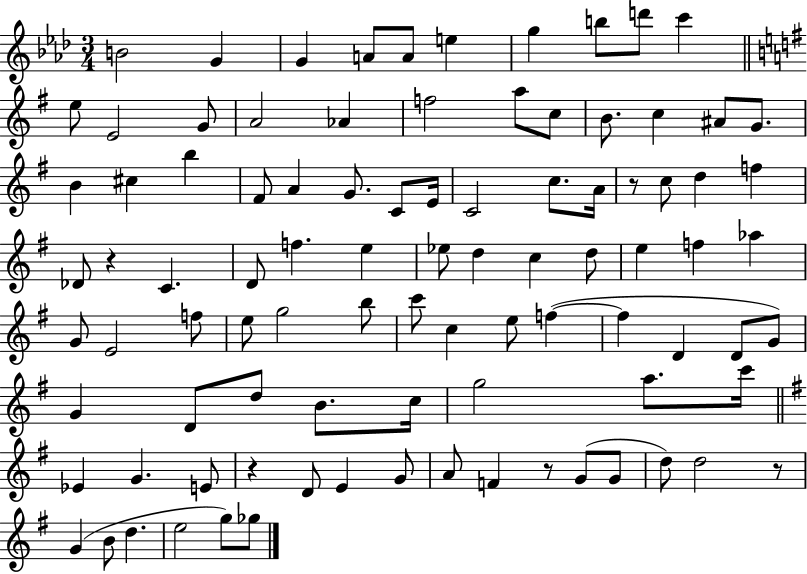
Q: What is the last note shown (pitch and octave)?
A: Gb5